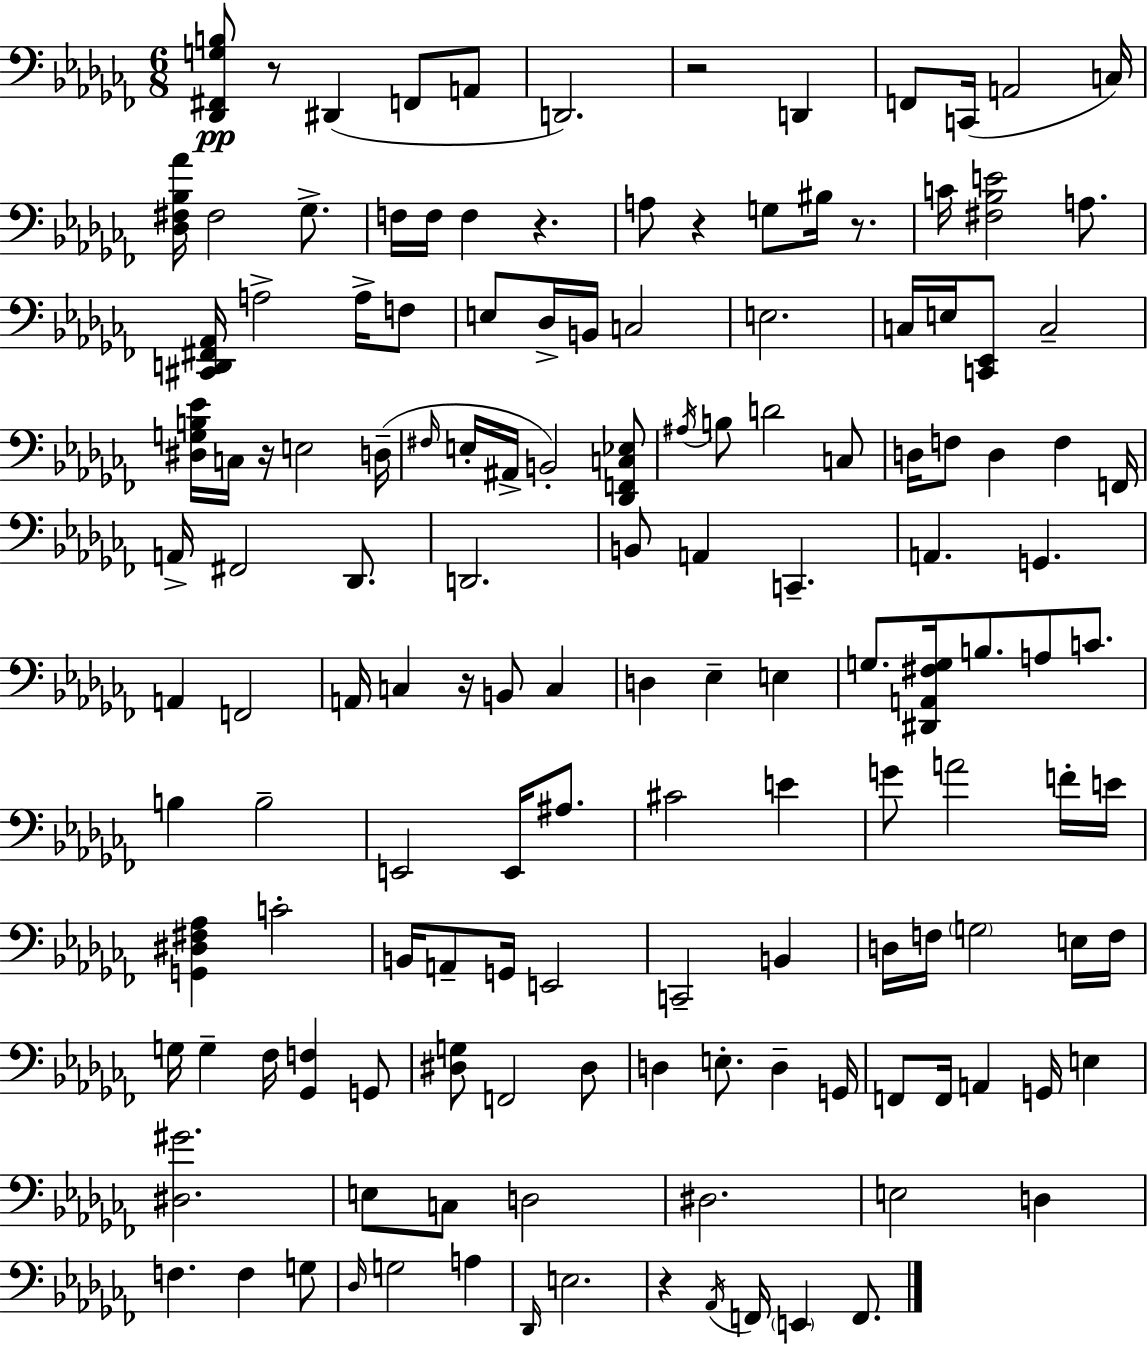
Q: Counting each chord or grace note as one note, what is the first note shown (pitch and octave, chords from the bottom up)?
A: [Db2,F#2,G3,B3]